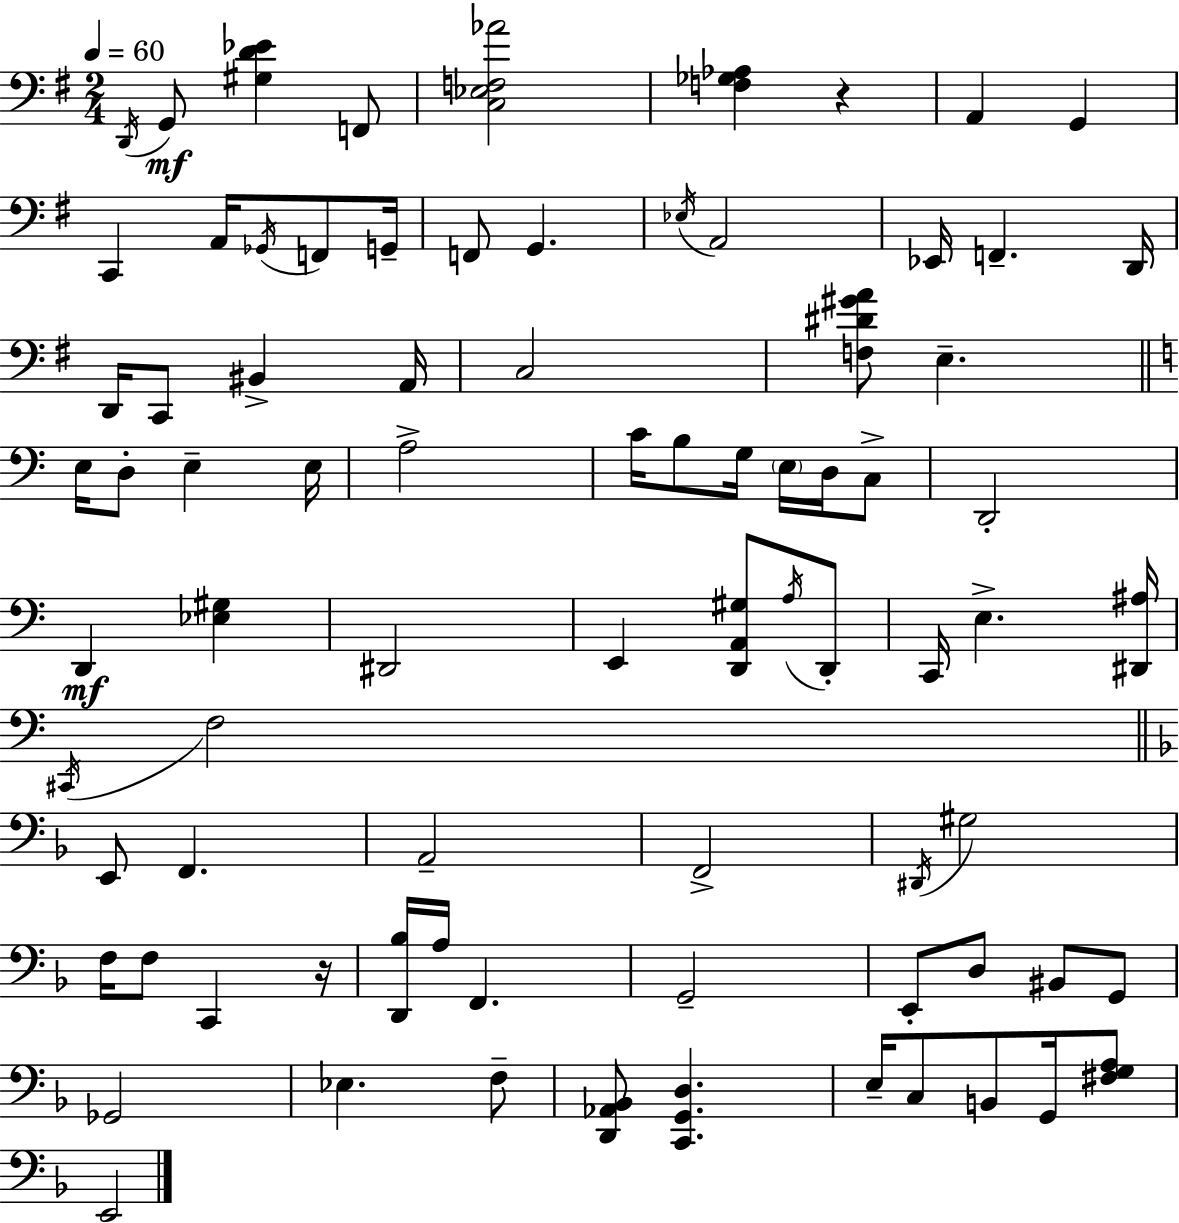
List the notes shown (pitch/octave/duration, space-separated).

{D2/s} G2/e [G#3,D4,Eb4]/q F2/e [C3,Eb3,F3,Ab4]/h [F3,Gb3,Ab3]/q R/q A2/q G2/q C2/q A2/s {Gb2/s} F2/e G2/s F2/e G2/q. {Eb3/s} A2/h Eb2/s F2/q. D2/s D2/s C2/e B#2/q A2/s C3/h [F3,D#4,G#4,A4]/e E3/q. E3/s D3/e E3/q E3/s A3/h C4/s B3/e G3/s E3/s D3/s C3/e D2/h D2/q [Eb3,G#3]/q D#2/h E2/q [D2,A2,G#3]/e {A3/s} D2/e C2/s E3/q. [D#2,A#3]/s {C#2/s} F3/h E2/e F2/q. A2/h F2/h {D#2/s} G#3/h F3/s F3/e C2/q R/s [D2,Bb3]/s A3/s F2/q. G2/h E2/e D3/e B#2/e G2/e Gb2/h Eb3/q. F3/e [D2,Ab2,Bb2]/e [C2,G2,D3]/q. E3/s C3/e B2/e G2/s [F#3,G3,A3]/e E2/h